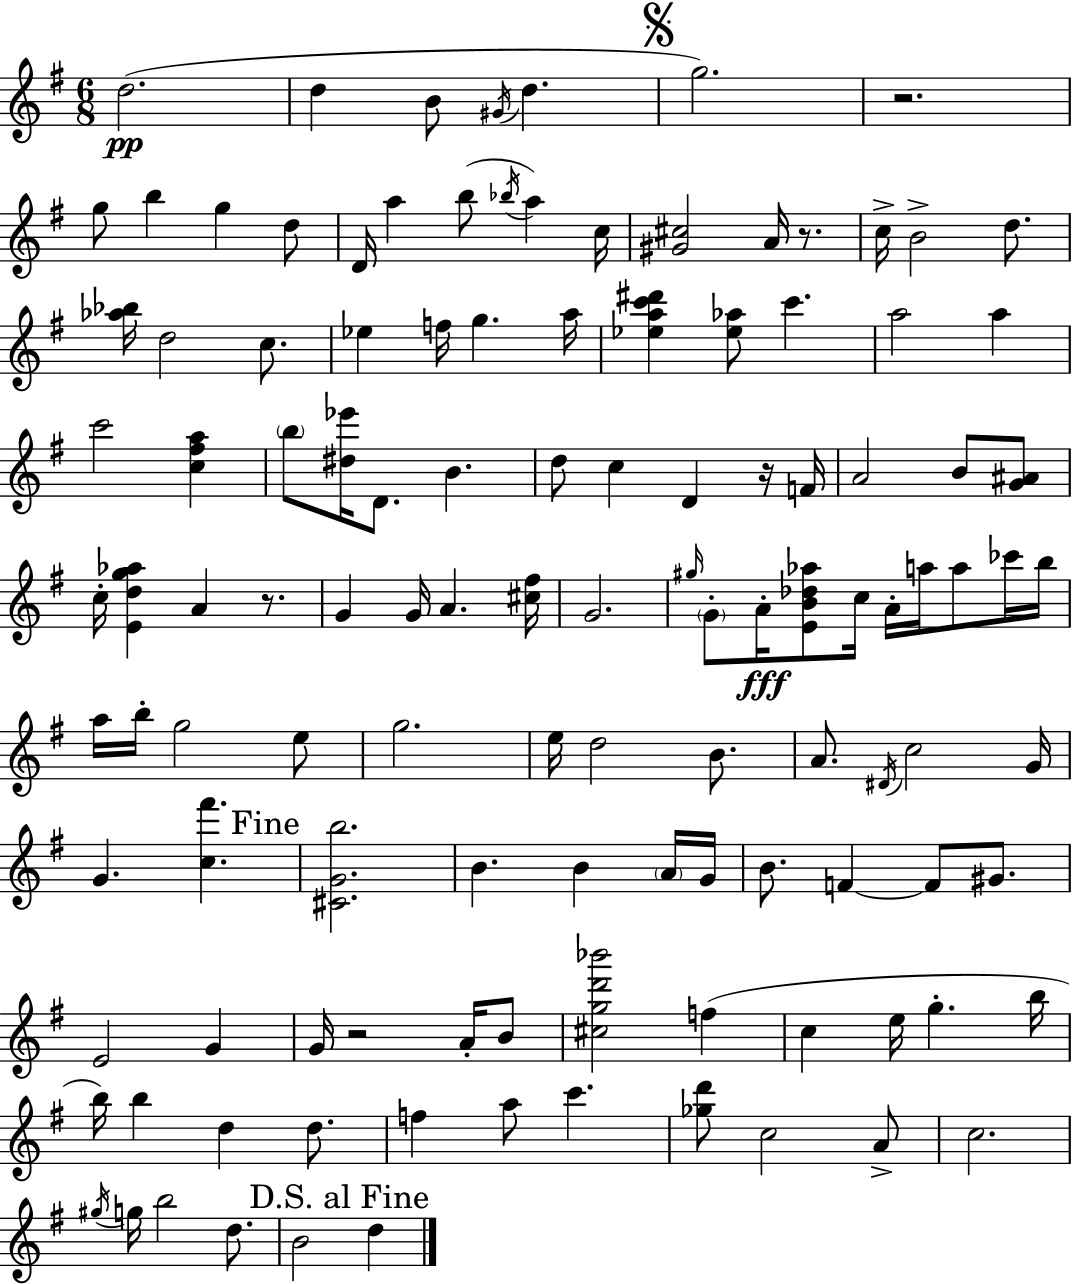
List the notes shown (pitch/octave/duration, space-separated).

D5/h. D5/q B4/e {G#4/s} D5/q. G5/h. R/h. G5/e B5/q G5/q D5/e D4/s A5/q B5/e {Bb5/s} A5/q C5/s [G#4,C#5]/h A4/s R/e. C5/s B4/h D5/e. [Ab5,Bb5]/s D5/h C5/e. Eb5/q F5/s G5/q. A5/s [Eb5,A5,C6,D#6]/q [Eb5,Ab5]/e C6/q. A5/h A5/q C6/h [C5,F#5,A5]/q B5/e [D#5,Eb6]/s D4/e. B4/q. D5/e C5/q D4/q R/s F4/s A4/h B4/e [G4,A#4]/e C5/s [E4,D5,G5,Ab5]/q A4/q R/e. G4/q G4/s A4/q. [C#5,F#5]/s G4/h. {G#5/s} G4/e A4/s [E4,B4,Db5,Ab5]/e C5/s A4/s A5/s A5/e Cb6/s B5/s A5/s B5/s G5/h E5/e G5/h. E5/s D5/h B4/e. A4/e. {D#4/s} C5/h G4/s G4/q. [C5,F#6]/q. [C#4,G4,B5]/h. B4/q. B4/q A4/s G4/s B4/e. F4/q F4/e G#4/e. E4/h G4/q G4/s R/h A4/s B4/e [C#5,G5,D6,Bb6]/h F5/q C5/q E5/s G5/q. B5/s B5/s B5/q D5/q D5/e. F5/q A5/e C6/q. [Gb5,D6]/e C5/h A4/e C5/h. {G#5/s} G5/s B5/h D5/e. B4/h D5/q